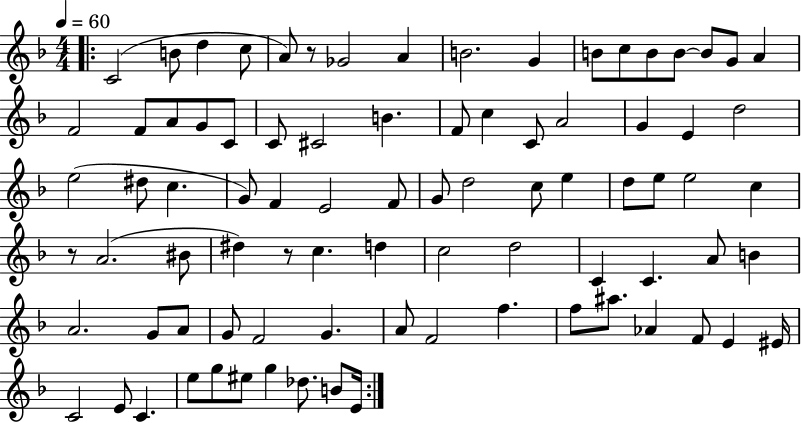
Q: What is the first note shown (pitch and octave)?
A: C4